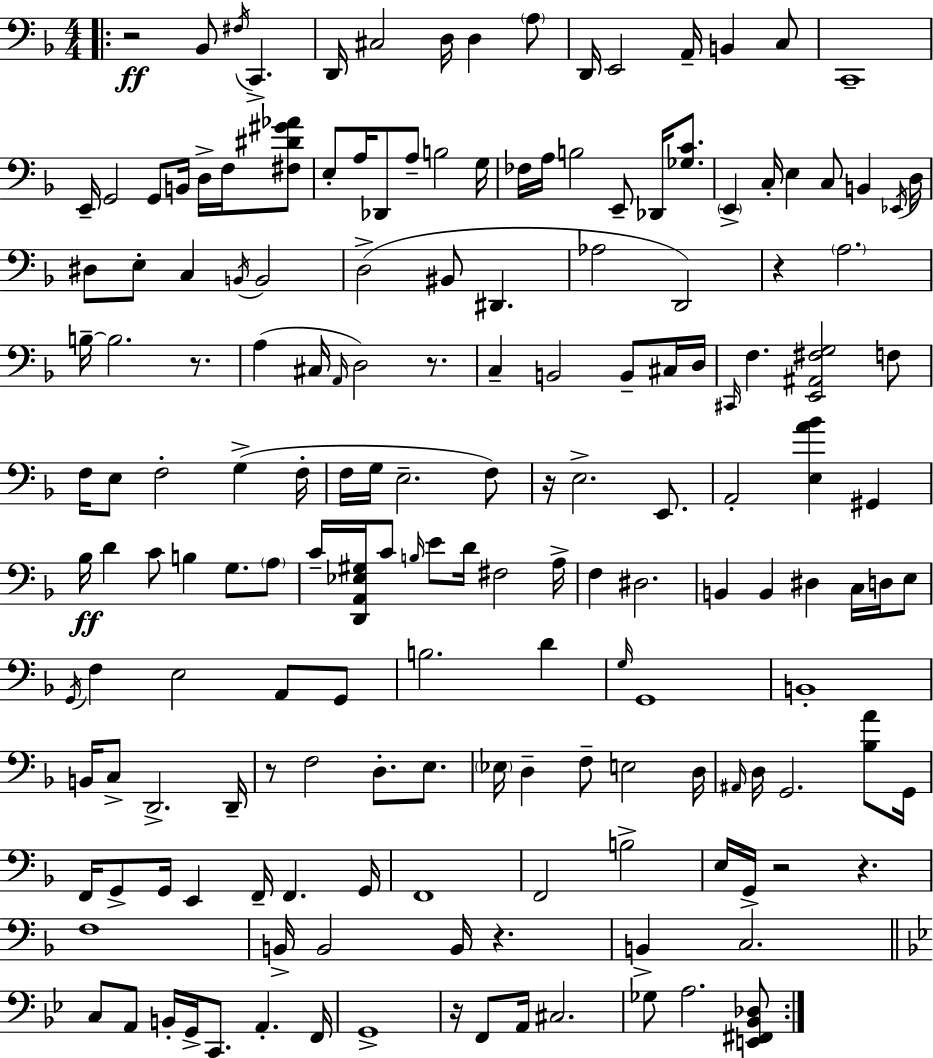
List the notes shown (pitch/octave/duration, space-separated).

R/h Bb2/e {F#3/s} C2/q. D2/s C#3/h D3/s D3/q A3/e D2/s E2/h A2/s B2/q C3/e C2/w E2/s G2/h G2/e B2/s D3/s F3/s [F#3,D#4,G#4,Ab4]/e E3/e A3/s Db2/e A3/e B3/h G3/s Fb3/s A3/s B3/h E2/e Db2/s [Gb3,C4]/e. E2/q C3/s E3/q C3/e B2/q {Eb2/s} D3/s D#3/e E3/e C3/q {B2/s} B2/h D3/h B#2/e D#2/q. Ab3/h D2/h R/q A3/h. B3/s B3/h. R/e. A3/q C#3/s {A2/s} D3/h R/e. C3/q B2/h B2/e C#3/s D3/s {C#2/s} F3/q. [E2,A#2,F#3,G3]/h F3/e F3/s E3/e F3/h G3/q F3/s F3/s G3/s E3/h. F3/e R/s E3/h. E2/e. A2/h [E3,A4,Bb4]/q G#2/q Bb3/s D4/q C4/e B3/q G3/e. A3/e C4/s [D2,A2,Eb3,G#3]/s C4/e {B3/s} E4/e D4/s F#3/h A3/s F3/q D#3/h. B2/q B2/q D#3/q C3/s D3/s E3/e {G2/s} F3/q E3/h A2/e G2/e B3/h. D4/q {G3/s} G2/w B2/w B2/s C3/e D2/h. D2/s R/e F3/h D3/e. E3/e. Eb3/s D3/q F3/e E3/h D3/s {A#2/s} D3/s G2/h. [Bb3,A4]/e G2/s F2/s G2/e G2/s E2/q F2/s F2/q. G2/s F2/w F2/h B3/h E3/s G2/s R/h R/q. F3/w B2/s B2/h B2/s R/q. B2/q C3/h. C3/e A2/e B2/s G2/s C2/e. A2/q. F2/s G2/w R/s F2/e A2/s C#3/h. Gb3/e A3/h. [E2,F#2,Bb2,Db3]/e